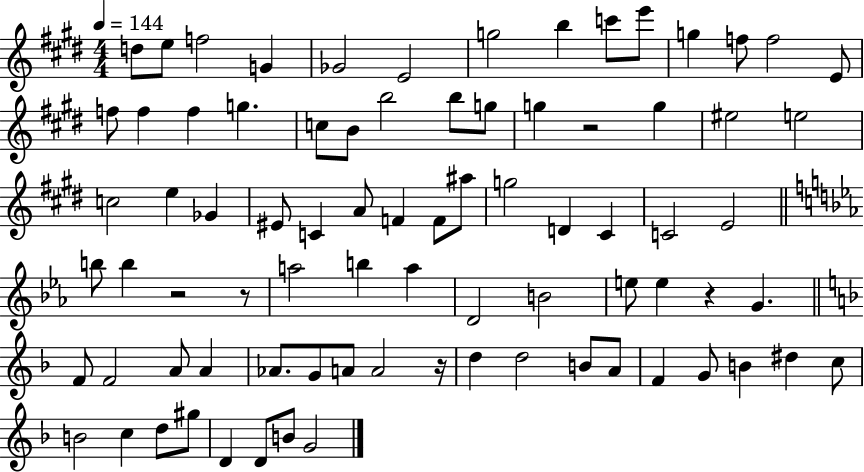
{
  \clef treble
  \numericTimeSignature
  \time 4/4
  \key e \major
  \tempo 4 = 144
  d''8 e''8 f''2 g'4 | ges'2 e'2 | g''2 b''4 c'''8 e'''8 | g''4 f''8 f''2 e'8 | \break f''8 f''4 f''4 g''4. | c''8 b'8 b''2 b''8 g''8 | g''4 r2 g''4 | eis''2 e''2 | \break c''2 e''4 ges'4 | eis'8 c'4 a'8 f'4 f'8 ais''8 | g''2 d'4 cis'4 | c'2 e'2 | \break \bar "||" \break \key c \minor b''8 b''4 r2 r8 | a''2 b''4 a''4 | d'2 b'2 | e''8 e''4 r4 g'4. | \break \bar "||" \break \key f \major f'8 f'2 a'8 a'4 | aes'8. g'8 a'8 a'2 r16 | d''4 d''2 b'8 a'8 | f'4 g'8 b'4 dis''4 c''8 | \break b'2 c''4 d''8 gis''8 | d'4 d'8 b'8 g'2 | \bar "|."
}